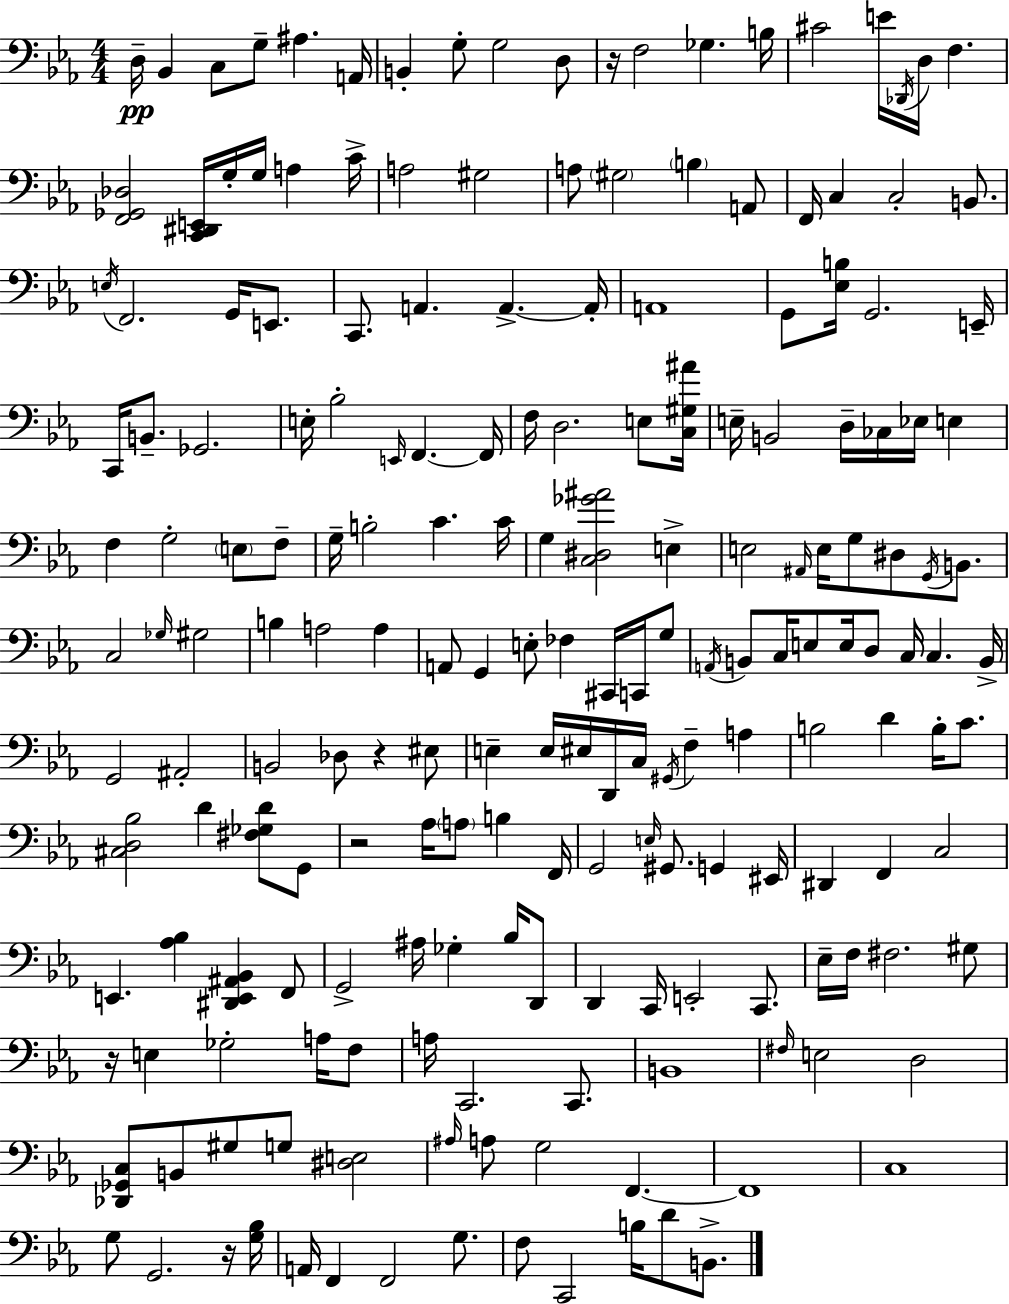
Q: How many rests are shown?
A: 5